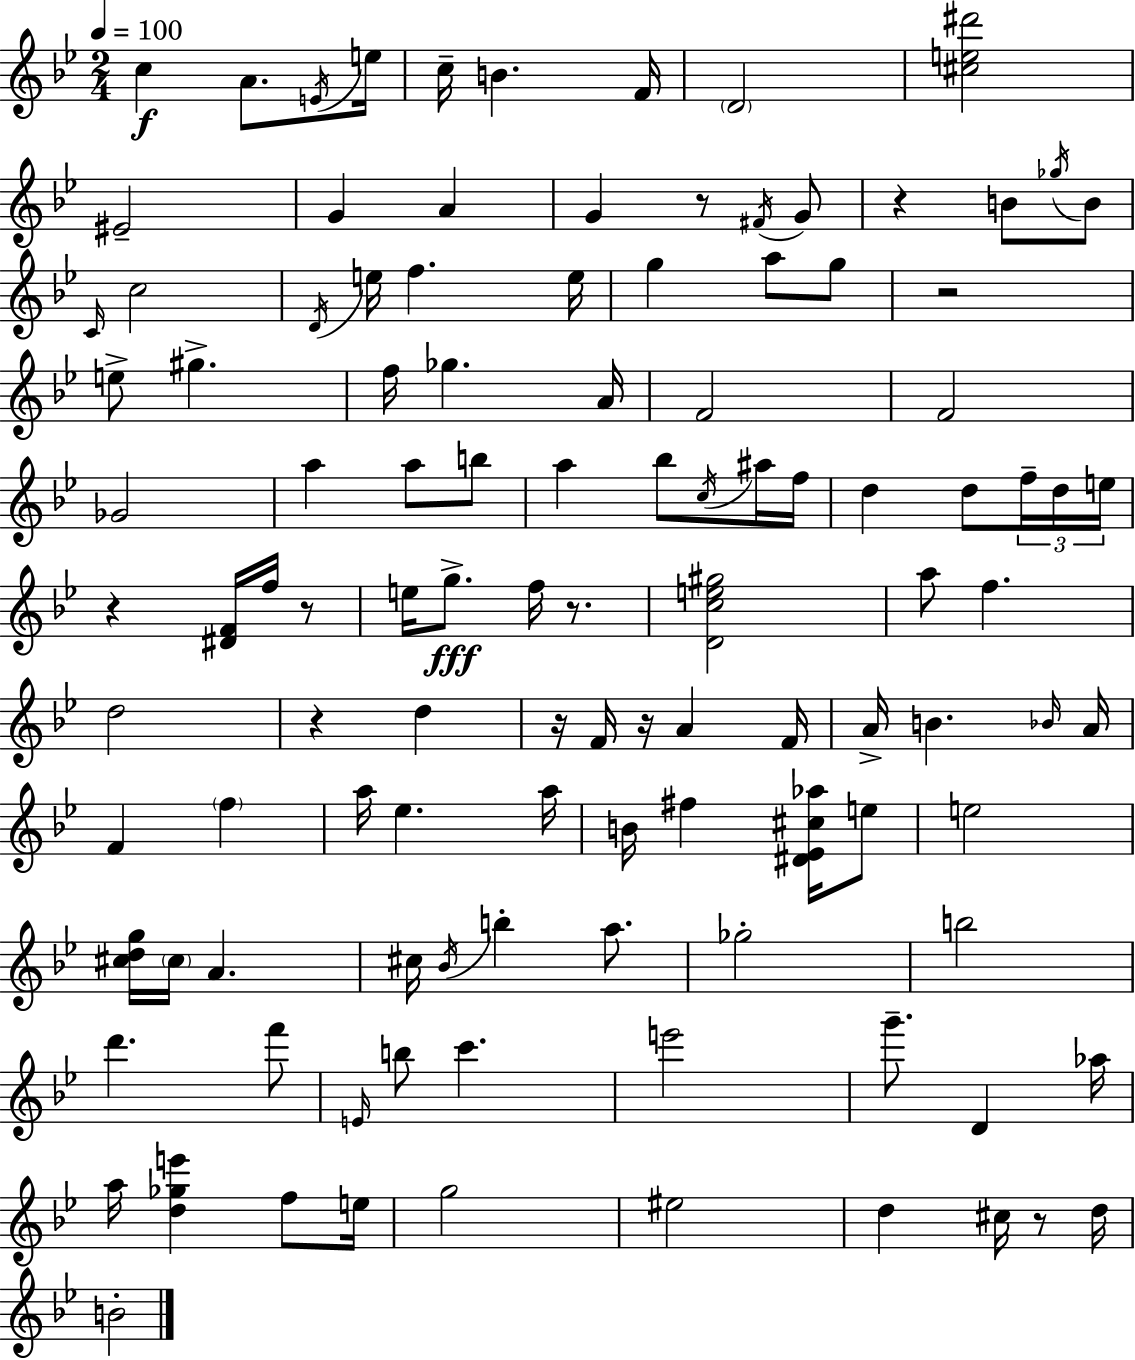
{
  \clef treble
  \numericTimeSignature
  \time 2/4
  \key bes \major
  \tempo 4 = 100
  c''4\f a'8. \acciaccatura { e'16 } e''16 | c''16-- b'4. f'16 | \parenthesize d'2 | <cis'' e'' dis'''>2 | \break eis'2-- | g'4 a'4 | g'4 r8 \acciaccatura { fis'16 } g'8 | r4 b'8 \acciaccatura { ges''16 } b'8 | \break \grace { c'16 } c''2 | \acciaccatura { d'16 } e''16 f''4. e''16 | g''4 a''8 g''8 | r2 | \break e''8-> gis''4.-> | f''16 ges''4. a'16 | f'2 | f'2 | \break ges'2 | a''4 a''8 b''8 | a''4 bes''8 \acciaccatura { c''16 } ais''16 f''16 | d''4 d''8 \tuplet 3/2 { f''16-- d''16 e''16 } | \break r4 <dis' f'>16 f''16 r8 | e''16 g''8.->\fff f''16 r8. | <d' c'' e'' gis''>2 | a''8 f''4. | \break d''2 | r4 d''4 | r16 f'16 r16 a'4 f'16 | a'16-> b'4. \grace { bes'16 } a'16 | \break f'4 \parenthesize f''4 | a''16 ees''4. a''16 | b'16 fis''4 <dis' ees' cis'' aes''>16 e''8 | e''2 | \break <cis'' d'' g''>16 \parenthesize cis''16 a'4. | cis''16 \acciaccatura { bes'16 } b''4-. a''8. | ges''2-. | b''2 | \break d'''4. f'''8 | \grace { e'16 } b''8 c'''4. | e'''2 | g'''8.-- d'4 aes''16 | \break a''16 <d'' ges'' e'''>4 f''8 e''16 | g''2 | eis''2 | d''4 cis''16 r8 d''16 | \break b'2-. | \bar "|."
}